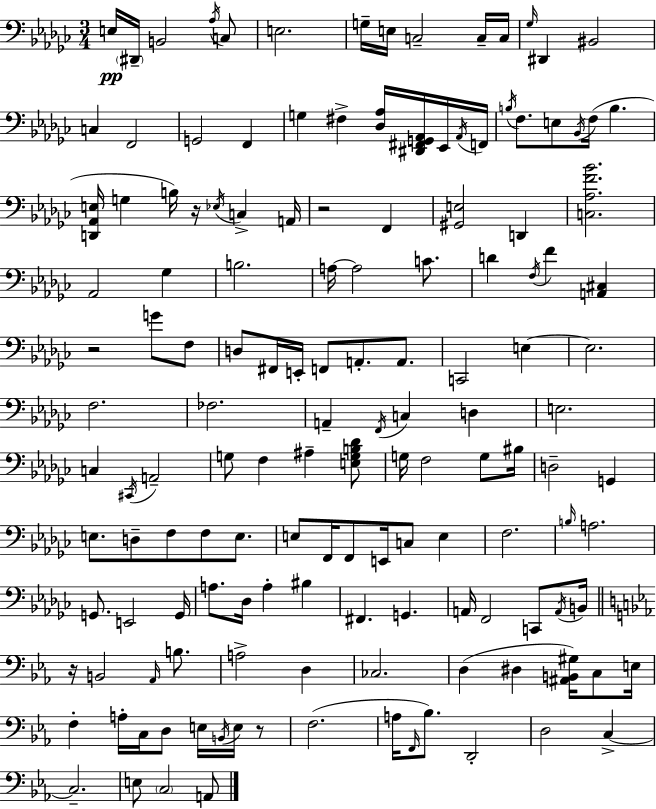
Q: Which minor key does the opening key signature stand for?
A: Eb minor